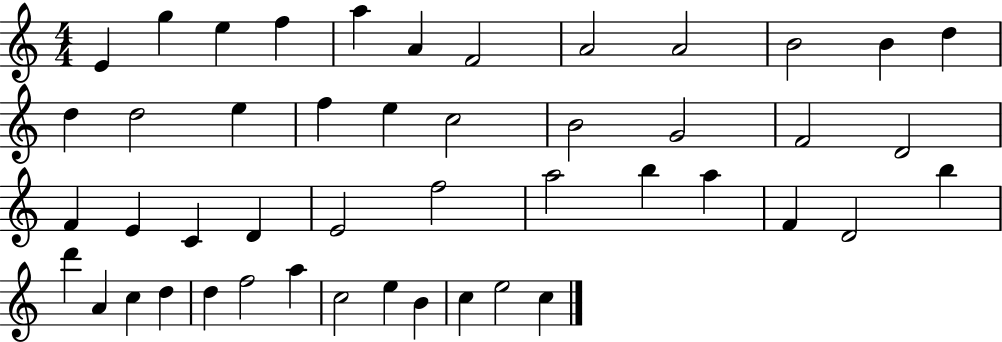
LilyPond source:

{
  \clef treble
  \numericTimeSignature
  \time 4/4
  \key c \major
  e'4 g''4 e''4 f''4 | a''4 a'4 f'2 | a'2 a'2 | b'2 b'4 d''4 | \break d''4 d''2 e''4 | f''4 e''4 c''2 | b'2 g'2 | f'2 d'2 | \break f'4 e'4 c'4 d'4 | e'2 f''2 | a''2 b''4 a''4 | f'4 d'2 b''4 | \break d'''4 a'4 c''4 d''4 | d''4 f''2 a''4 | c''2 e''4 b'4 | c''4 e''2 c''4 | \break \bar "|."
}